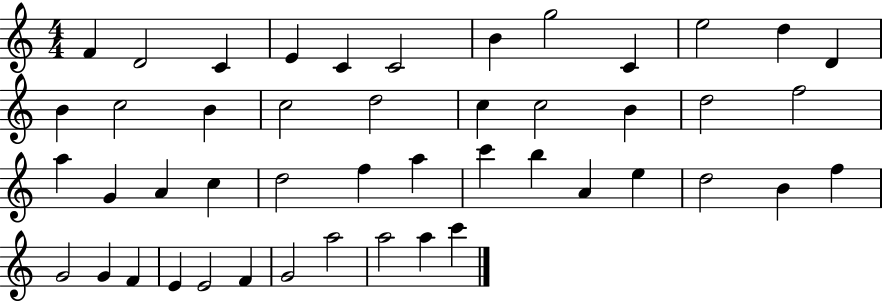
F4/q D4/h C4/q E4/q C4/q C4/h B4/q G5/h C4/q E5/h D5/q D4/q B4/q C5/h B4/q C5/h D5/h C5/q C5/h B4/q D5/h F5/h A5/q G4/q A4/q C5/q D5/h F5/q A5/q C6/q B5/q A4/q E5/q D5/h B4/q F5/q G4/h G4/q F4/q E4/q E4/h F4/q G4/h A5/h A5/h A5/q C6/q